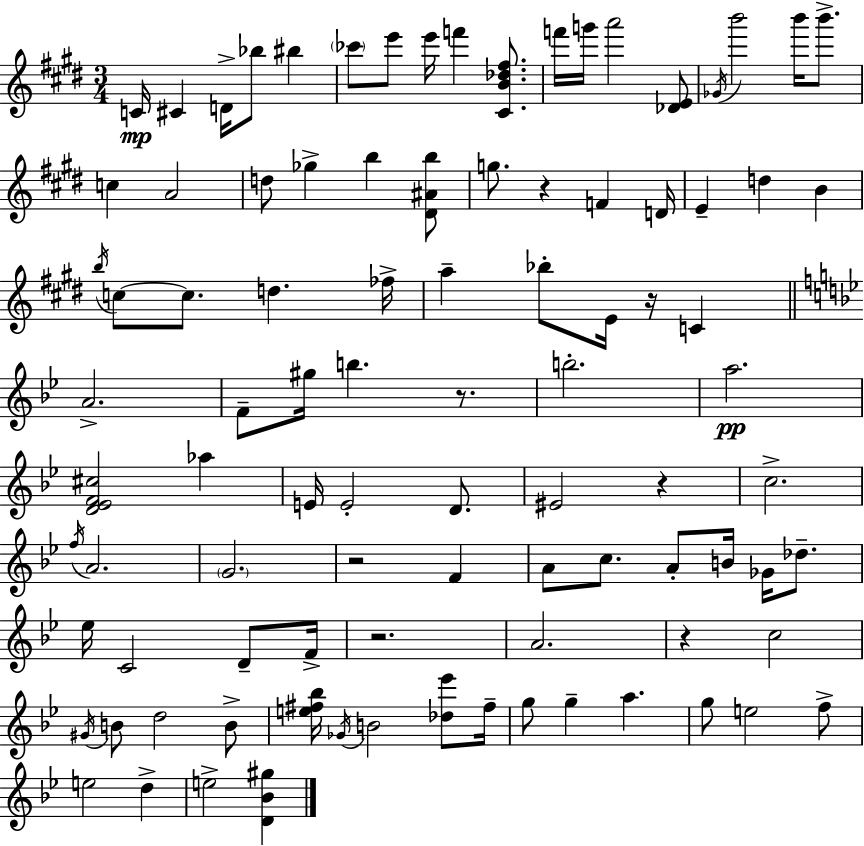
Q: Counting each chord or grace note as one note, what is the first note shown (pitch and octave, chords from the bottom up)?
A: C4